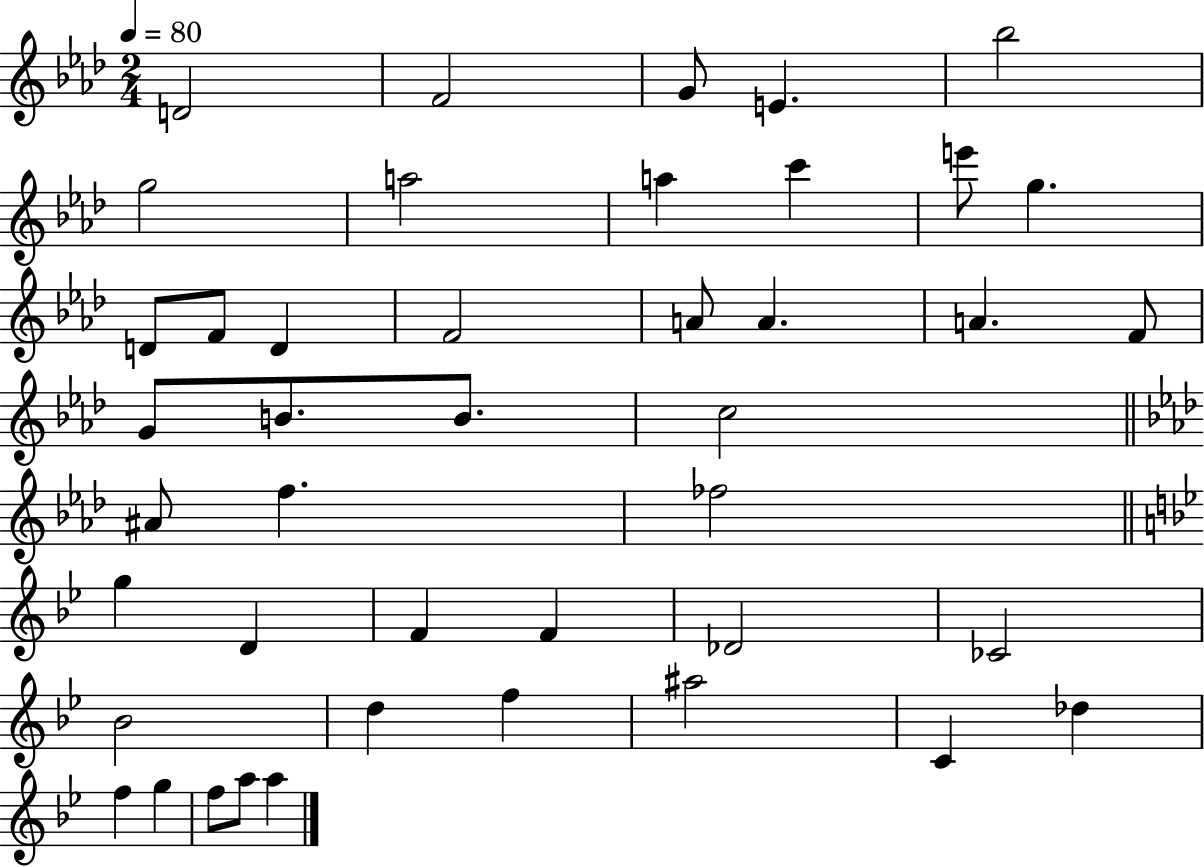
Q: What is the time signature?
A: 2/4